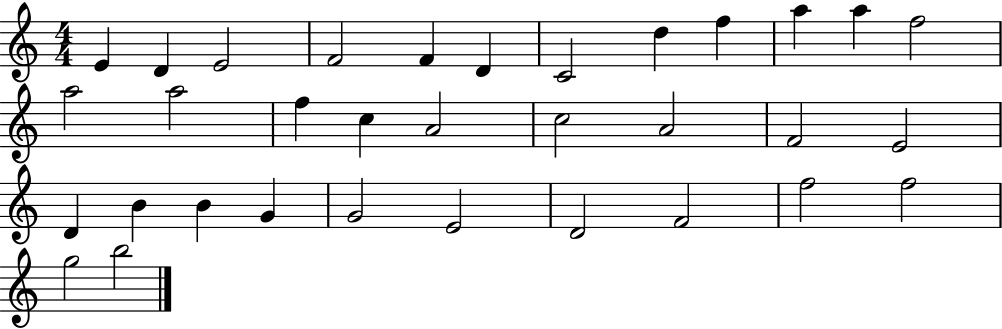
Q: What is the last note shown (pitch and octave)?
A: B5